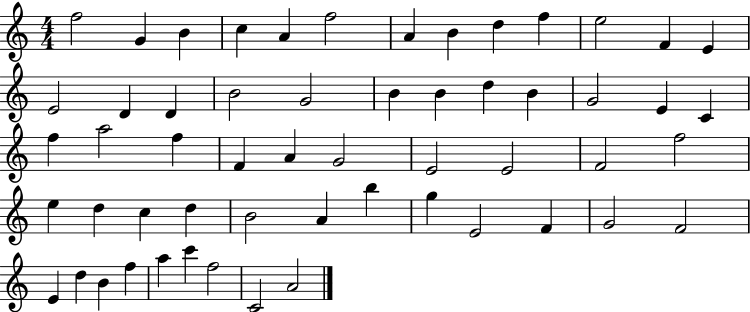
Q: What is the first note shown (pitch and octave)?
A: F5